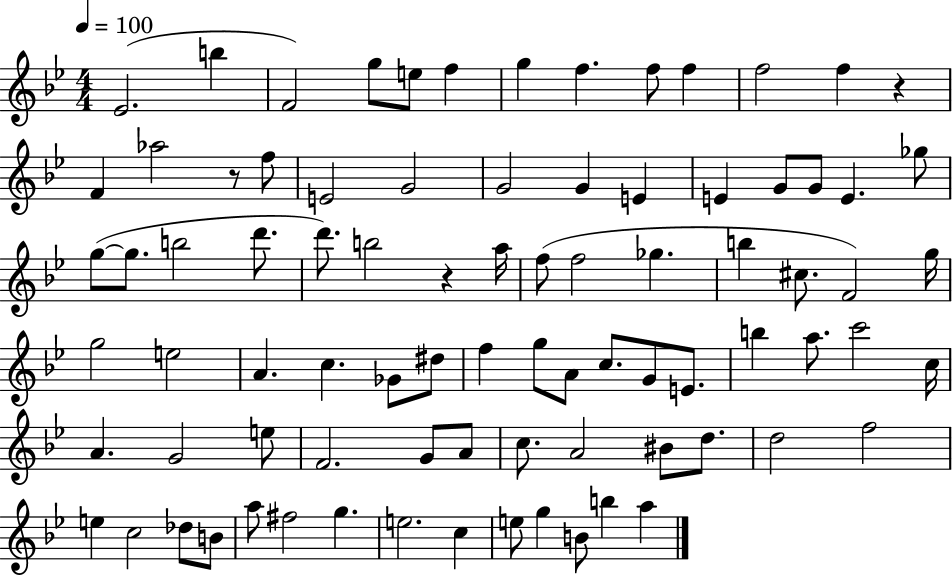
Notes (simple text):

Eb4/h. B5/q F4/h G5/e E5/e F5/q G5/q F5/q. F5/e F5/q F5/h F5/q R/q F4/q Ab5/h R/e F5/e E4/h G4/h G4/h G4/q E4/q E4/q G4/e G4/e E4/q. Gb5/e G5/e G5/e. B5/h D6/e. D6/e. B5/h R/q A5/s F5/e F5/h Gb5/q. B5/q C#5/e. F4/h G5/s G5/h E5/h A4/q. C5/q. Gb4/e D#5/e F5/q G5/e A4/e C5/e. G4/e E4/e. B5/q A5/e. C6/h C5/s A4/q. G4/h E5/e F4/h. G4/e A4/e C5/e. A4/h B#4/e D5/e. D5/h F5/h E5/q C5/h Db5/e B4/e A5/e F#5/h G5/q. E5/h. C5/q E5/e G5/q B4/e B5/q A5/q